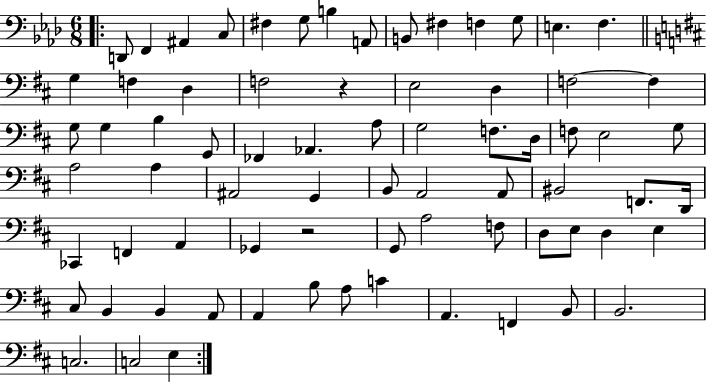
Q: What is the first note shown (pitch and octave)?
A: D2